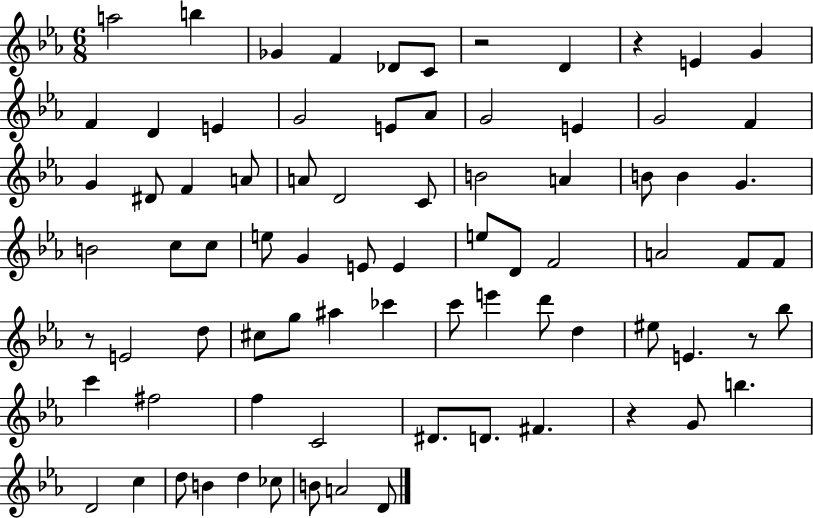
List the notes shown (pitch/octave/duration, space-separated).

A5/h B5/q Gb4/q F4/q Db4/e C4/e R/h D4/q R/q E4/q G4/q F4/q D4/q E4/q G4/h E4/e Ab4/e G4/h E4/q G4/h F4/q G4/q D#4/e F4/q A4/e A4/e D4/h C4/e B4/h A4/q B4/e B4/q G4/q. B4/h C5/e C5/e E5/e G4/q E4/e E4/q E5/e D4/e F4/h A4/h F4/e F4/e R/e E4/h D5/e C#5/e G5/e A#5/q Cb6/q C6/e E6/q D6/e D5/q E#5/e E4/q. R/e Bb5/e C6/q F#5/h F5/q C4/h D#4/e. D4/e. F#4/q. R/q G4/e B5/q. D4/h C5/q D5/e B4/q D5/q Cb5/e B4/e A4/h D4/e